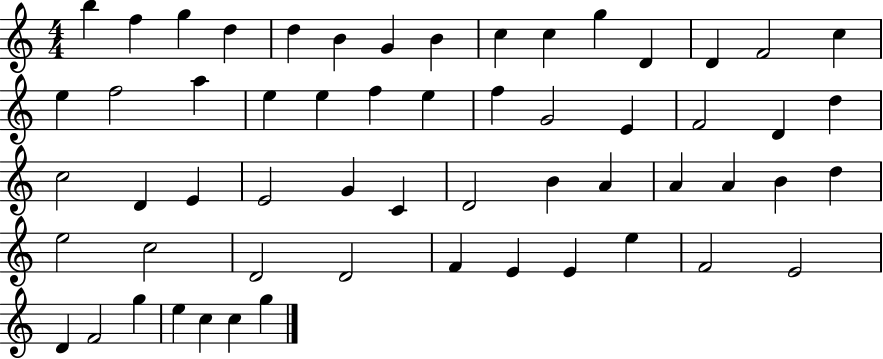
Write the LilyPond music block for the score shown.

{
  \clef treble
  \numericTimeSignature
  \time 4/4
  \key c \major
  b''4 f''4 g''4 d''4 | d''4 b'4 g'4 b'4 | c''4 c''4 g''4 d'4 | d'4 f'2 c''4 | \break e''4 f''2 a''4 | e''4 e''4 f''4 e''4 | f''4 g'2 e'4 | f'2 d'4 d''4 | \break c''2 d'4 e'4 | e'2 g'4 c'4 | d'2 b'4 a'4 | a'4 a'4 b'4 d''4 | \break e''2 c''2 | d'2 d'2 | f'4 e'4 e'4 e''4 | f'2 e'2 | \break d'4 f'2 g''4 | e''4 c''4 c''4 g''4 | \bar "|."
}